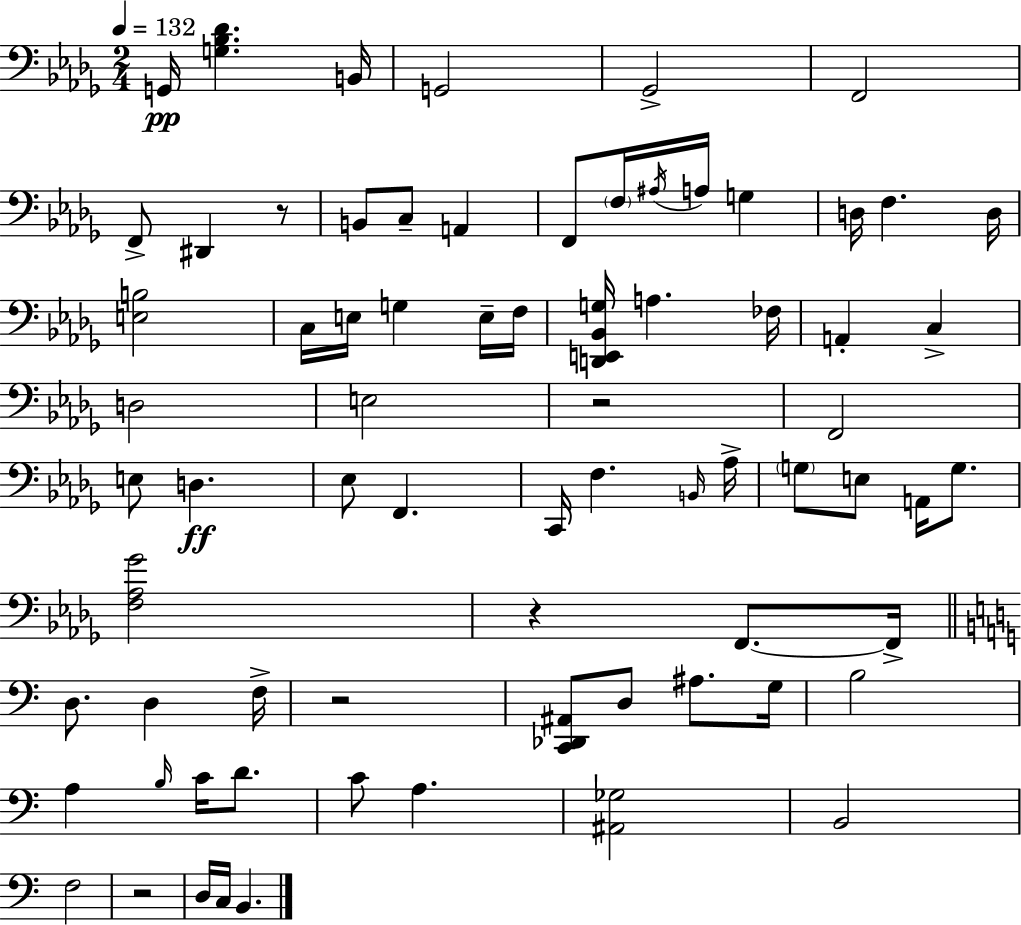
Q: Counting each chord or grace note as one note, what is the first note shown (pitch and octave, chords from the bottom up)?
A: G2